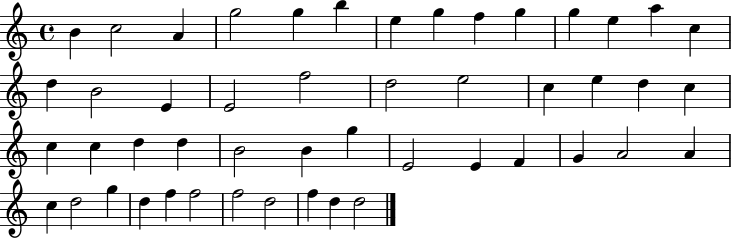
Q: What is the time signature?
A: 4/4